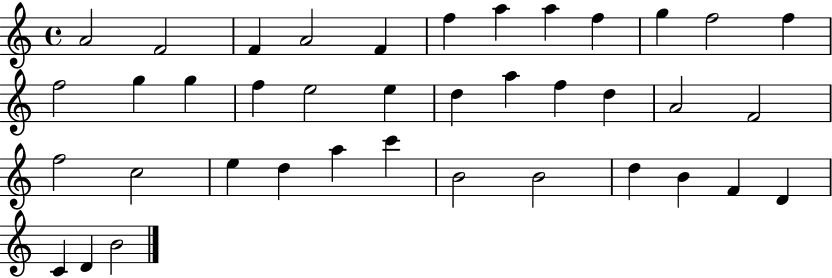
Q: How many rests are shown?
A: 0